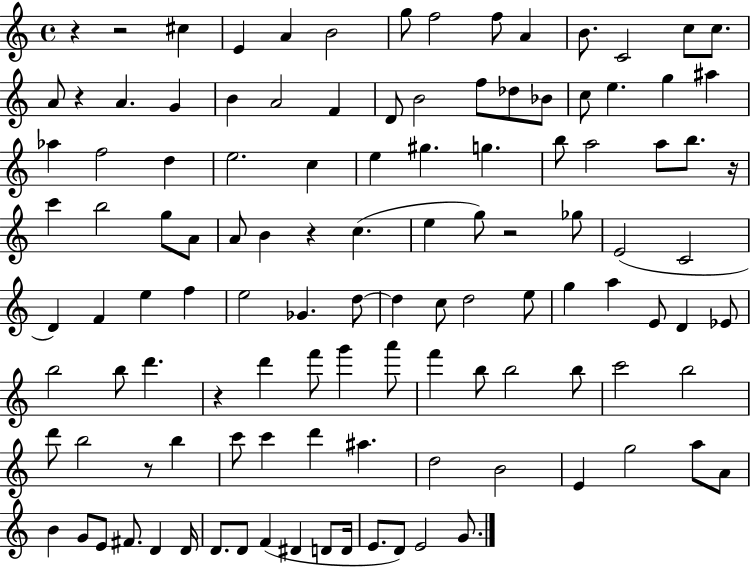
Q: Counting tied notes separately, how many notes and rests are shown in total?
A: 117